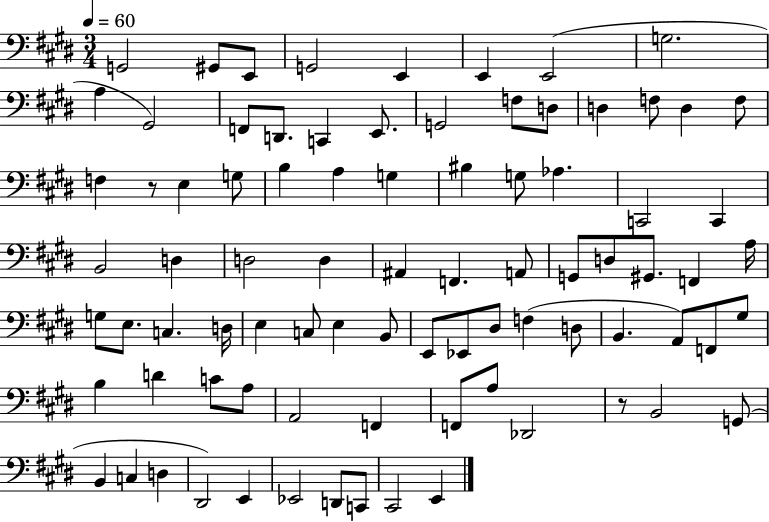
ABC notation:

X:1
T:
M:3/4
L:1/8
Q:1/4=60
K:E clef=bass
=G,,4 ^G,, E,, | =G,,4 E,,2 | E,,2 (E,,4 | =G,6 |
A,2 G,,4) | =F,, =D,,3/2 =C,,2 E,,3/2 | =G,,4 =F, =D, | =D,2 =F, =D,2 =F, |
=F,2 z E,2 =G, | B,2 A,2 =G,2 | ^B,2 =G, _A,3 | =C,,4 =C,,2 |
B,,4 =D,2 | =D,4 =D,2 | ^A,,2 =F,,3 =A,, | =G,, =D, ^G,,3/2 =F,,2 A,/2 |
=G, E,3/2 =C,3 =D,/2 | E,2 =C, E,2 B,, | E,, _E,, D, (=F,2 =D, | B,,3 A,,) =F,, G, |
B,2 =D2 =C A, | A,,4 =F,,2 | =F,, A, _D,,4 | z B,,4 (=G,, |
B,,2 =C,2 =D,2 | D,,4) E,,2 | _E,,4 =D,, =C,, | C,,4 E,,2 |]